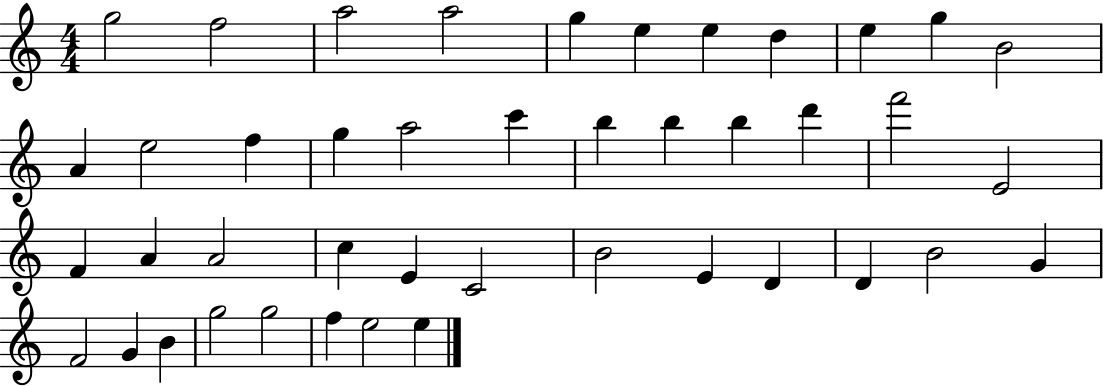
X:1
T:
M:4/4
L:1/8
K:C
g4 f4 | a4 a4 | g2 e2 e2 d2 | e2 g2 B4 |
A2 e4 f2 | g2 a4 c'2 | b2 b2 b2 d'2 | f'4 E4 |
F2 A2 A4 | c2 E2 C4 | B4 E2 D2 | D2 B4 G2 |
F4 G2 B2 | g4 g4 | f2 e4 e2 |]